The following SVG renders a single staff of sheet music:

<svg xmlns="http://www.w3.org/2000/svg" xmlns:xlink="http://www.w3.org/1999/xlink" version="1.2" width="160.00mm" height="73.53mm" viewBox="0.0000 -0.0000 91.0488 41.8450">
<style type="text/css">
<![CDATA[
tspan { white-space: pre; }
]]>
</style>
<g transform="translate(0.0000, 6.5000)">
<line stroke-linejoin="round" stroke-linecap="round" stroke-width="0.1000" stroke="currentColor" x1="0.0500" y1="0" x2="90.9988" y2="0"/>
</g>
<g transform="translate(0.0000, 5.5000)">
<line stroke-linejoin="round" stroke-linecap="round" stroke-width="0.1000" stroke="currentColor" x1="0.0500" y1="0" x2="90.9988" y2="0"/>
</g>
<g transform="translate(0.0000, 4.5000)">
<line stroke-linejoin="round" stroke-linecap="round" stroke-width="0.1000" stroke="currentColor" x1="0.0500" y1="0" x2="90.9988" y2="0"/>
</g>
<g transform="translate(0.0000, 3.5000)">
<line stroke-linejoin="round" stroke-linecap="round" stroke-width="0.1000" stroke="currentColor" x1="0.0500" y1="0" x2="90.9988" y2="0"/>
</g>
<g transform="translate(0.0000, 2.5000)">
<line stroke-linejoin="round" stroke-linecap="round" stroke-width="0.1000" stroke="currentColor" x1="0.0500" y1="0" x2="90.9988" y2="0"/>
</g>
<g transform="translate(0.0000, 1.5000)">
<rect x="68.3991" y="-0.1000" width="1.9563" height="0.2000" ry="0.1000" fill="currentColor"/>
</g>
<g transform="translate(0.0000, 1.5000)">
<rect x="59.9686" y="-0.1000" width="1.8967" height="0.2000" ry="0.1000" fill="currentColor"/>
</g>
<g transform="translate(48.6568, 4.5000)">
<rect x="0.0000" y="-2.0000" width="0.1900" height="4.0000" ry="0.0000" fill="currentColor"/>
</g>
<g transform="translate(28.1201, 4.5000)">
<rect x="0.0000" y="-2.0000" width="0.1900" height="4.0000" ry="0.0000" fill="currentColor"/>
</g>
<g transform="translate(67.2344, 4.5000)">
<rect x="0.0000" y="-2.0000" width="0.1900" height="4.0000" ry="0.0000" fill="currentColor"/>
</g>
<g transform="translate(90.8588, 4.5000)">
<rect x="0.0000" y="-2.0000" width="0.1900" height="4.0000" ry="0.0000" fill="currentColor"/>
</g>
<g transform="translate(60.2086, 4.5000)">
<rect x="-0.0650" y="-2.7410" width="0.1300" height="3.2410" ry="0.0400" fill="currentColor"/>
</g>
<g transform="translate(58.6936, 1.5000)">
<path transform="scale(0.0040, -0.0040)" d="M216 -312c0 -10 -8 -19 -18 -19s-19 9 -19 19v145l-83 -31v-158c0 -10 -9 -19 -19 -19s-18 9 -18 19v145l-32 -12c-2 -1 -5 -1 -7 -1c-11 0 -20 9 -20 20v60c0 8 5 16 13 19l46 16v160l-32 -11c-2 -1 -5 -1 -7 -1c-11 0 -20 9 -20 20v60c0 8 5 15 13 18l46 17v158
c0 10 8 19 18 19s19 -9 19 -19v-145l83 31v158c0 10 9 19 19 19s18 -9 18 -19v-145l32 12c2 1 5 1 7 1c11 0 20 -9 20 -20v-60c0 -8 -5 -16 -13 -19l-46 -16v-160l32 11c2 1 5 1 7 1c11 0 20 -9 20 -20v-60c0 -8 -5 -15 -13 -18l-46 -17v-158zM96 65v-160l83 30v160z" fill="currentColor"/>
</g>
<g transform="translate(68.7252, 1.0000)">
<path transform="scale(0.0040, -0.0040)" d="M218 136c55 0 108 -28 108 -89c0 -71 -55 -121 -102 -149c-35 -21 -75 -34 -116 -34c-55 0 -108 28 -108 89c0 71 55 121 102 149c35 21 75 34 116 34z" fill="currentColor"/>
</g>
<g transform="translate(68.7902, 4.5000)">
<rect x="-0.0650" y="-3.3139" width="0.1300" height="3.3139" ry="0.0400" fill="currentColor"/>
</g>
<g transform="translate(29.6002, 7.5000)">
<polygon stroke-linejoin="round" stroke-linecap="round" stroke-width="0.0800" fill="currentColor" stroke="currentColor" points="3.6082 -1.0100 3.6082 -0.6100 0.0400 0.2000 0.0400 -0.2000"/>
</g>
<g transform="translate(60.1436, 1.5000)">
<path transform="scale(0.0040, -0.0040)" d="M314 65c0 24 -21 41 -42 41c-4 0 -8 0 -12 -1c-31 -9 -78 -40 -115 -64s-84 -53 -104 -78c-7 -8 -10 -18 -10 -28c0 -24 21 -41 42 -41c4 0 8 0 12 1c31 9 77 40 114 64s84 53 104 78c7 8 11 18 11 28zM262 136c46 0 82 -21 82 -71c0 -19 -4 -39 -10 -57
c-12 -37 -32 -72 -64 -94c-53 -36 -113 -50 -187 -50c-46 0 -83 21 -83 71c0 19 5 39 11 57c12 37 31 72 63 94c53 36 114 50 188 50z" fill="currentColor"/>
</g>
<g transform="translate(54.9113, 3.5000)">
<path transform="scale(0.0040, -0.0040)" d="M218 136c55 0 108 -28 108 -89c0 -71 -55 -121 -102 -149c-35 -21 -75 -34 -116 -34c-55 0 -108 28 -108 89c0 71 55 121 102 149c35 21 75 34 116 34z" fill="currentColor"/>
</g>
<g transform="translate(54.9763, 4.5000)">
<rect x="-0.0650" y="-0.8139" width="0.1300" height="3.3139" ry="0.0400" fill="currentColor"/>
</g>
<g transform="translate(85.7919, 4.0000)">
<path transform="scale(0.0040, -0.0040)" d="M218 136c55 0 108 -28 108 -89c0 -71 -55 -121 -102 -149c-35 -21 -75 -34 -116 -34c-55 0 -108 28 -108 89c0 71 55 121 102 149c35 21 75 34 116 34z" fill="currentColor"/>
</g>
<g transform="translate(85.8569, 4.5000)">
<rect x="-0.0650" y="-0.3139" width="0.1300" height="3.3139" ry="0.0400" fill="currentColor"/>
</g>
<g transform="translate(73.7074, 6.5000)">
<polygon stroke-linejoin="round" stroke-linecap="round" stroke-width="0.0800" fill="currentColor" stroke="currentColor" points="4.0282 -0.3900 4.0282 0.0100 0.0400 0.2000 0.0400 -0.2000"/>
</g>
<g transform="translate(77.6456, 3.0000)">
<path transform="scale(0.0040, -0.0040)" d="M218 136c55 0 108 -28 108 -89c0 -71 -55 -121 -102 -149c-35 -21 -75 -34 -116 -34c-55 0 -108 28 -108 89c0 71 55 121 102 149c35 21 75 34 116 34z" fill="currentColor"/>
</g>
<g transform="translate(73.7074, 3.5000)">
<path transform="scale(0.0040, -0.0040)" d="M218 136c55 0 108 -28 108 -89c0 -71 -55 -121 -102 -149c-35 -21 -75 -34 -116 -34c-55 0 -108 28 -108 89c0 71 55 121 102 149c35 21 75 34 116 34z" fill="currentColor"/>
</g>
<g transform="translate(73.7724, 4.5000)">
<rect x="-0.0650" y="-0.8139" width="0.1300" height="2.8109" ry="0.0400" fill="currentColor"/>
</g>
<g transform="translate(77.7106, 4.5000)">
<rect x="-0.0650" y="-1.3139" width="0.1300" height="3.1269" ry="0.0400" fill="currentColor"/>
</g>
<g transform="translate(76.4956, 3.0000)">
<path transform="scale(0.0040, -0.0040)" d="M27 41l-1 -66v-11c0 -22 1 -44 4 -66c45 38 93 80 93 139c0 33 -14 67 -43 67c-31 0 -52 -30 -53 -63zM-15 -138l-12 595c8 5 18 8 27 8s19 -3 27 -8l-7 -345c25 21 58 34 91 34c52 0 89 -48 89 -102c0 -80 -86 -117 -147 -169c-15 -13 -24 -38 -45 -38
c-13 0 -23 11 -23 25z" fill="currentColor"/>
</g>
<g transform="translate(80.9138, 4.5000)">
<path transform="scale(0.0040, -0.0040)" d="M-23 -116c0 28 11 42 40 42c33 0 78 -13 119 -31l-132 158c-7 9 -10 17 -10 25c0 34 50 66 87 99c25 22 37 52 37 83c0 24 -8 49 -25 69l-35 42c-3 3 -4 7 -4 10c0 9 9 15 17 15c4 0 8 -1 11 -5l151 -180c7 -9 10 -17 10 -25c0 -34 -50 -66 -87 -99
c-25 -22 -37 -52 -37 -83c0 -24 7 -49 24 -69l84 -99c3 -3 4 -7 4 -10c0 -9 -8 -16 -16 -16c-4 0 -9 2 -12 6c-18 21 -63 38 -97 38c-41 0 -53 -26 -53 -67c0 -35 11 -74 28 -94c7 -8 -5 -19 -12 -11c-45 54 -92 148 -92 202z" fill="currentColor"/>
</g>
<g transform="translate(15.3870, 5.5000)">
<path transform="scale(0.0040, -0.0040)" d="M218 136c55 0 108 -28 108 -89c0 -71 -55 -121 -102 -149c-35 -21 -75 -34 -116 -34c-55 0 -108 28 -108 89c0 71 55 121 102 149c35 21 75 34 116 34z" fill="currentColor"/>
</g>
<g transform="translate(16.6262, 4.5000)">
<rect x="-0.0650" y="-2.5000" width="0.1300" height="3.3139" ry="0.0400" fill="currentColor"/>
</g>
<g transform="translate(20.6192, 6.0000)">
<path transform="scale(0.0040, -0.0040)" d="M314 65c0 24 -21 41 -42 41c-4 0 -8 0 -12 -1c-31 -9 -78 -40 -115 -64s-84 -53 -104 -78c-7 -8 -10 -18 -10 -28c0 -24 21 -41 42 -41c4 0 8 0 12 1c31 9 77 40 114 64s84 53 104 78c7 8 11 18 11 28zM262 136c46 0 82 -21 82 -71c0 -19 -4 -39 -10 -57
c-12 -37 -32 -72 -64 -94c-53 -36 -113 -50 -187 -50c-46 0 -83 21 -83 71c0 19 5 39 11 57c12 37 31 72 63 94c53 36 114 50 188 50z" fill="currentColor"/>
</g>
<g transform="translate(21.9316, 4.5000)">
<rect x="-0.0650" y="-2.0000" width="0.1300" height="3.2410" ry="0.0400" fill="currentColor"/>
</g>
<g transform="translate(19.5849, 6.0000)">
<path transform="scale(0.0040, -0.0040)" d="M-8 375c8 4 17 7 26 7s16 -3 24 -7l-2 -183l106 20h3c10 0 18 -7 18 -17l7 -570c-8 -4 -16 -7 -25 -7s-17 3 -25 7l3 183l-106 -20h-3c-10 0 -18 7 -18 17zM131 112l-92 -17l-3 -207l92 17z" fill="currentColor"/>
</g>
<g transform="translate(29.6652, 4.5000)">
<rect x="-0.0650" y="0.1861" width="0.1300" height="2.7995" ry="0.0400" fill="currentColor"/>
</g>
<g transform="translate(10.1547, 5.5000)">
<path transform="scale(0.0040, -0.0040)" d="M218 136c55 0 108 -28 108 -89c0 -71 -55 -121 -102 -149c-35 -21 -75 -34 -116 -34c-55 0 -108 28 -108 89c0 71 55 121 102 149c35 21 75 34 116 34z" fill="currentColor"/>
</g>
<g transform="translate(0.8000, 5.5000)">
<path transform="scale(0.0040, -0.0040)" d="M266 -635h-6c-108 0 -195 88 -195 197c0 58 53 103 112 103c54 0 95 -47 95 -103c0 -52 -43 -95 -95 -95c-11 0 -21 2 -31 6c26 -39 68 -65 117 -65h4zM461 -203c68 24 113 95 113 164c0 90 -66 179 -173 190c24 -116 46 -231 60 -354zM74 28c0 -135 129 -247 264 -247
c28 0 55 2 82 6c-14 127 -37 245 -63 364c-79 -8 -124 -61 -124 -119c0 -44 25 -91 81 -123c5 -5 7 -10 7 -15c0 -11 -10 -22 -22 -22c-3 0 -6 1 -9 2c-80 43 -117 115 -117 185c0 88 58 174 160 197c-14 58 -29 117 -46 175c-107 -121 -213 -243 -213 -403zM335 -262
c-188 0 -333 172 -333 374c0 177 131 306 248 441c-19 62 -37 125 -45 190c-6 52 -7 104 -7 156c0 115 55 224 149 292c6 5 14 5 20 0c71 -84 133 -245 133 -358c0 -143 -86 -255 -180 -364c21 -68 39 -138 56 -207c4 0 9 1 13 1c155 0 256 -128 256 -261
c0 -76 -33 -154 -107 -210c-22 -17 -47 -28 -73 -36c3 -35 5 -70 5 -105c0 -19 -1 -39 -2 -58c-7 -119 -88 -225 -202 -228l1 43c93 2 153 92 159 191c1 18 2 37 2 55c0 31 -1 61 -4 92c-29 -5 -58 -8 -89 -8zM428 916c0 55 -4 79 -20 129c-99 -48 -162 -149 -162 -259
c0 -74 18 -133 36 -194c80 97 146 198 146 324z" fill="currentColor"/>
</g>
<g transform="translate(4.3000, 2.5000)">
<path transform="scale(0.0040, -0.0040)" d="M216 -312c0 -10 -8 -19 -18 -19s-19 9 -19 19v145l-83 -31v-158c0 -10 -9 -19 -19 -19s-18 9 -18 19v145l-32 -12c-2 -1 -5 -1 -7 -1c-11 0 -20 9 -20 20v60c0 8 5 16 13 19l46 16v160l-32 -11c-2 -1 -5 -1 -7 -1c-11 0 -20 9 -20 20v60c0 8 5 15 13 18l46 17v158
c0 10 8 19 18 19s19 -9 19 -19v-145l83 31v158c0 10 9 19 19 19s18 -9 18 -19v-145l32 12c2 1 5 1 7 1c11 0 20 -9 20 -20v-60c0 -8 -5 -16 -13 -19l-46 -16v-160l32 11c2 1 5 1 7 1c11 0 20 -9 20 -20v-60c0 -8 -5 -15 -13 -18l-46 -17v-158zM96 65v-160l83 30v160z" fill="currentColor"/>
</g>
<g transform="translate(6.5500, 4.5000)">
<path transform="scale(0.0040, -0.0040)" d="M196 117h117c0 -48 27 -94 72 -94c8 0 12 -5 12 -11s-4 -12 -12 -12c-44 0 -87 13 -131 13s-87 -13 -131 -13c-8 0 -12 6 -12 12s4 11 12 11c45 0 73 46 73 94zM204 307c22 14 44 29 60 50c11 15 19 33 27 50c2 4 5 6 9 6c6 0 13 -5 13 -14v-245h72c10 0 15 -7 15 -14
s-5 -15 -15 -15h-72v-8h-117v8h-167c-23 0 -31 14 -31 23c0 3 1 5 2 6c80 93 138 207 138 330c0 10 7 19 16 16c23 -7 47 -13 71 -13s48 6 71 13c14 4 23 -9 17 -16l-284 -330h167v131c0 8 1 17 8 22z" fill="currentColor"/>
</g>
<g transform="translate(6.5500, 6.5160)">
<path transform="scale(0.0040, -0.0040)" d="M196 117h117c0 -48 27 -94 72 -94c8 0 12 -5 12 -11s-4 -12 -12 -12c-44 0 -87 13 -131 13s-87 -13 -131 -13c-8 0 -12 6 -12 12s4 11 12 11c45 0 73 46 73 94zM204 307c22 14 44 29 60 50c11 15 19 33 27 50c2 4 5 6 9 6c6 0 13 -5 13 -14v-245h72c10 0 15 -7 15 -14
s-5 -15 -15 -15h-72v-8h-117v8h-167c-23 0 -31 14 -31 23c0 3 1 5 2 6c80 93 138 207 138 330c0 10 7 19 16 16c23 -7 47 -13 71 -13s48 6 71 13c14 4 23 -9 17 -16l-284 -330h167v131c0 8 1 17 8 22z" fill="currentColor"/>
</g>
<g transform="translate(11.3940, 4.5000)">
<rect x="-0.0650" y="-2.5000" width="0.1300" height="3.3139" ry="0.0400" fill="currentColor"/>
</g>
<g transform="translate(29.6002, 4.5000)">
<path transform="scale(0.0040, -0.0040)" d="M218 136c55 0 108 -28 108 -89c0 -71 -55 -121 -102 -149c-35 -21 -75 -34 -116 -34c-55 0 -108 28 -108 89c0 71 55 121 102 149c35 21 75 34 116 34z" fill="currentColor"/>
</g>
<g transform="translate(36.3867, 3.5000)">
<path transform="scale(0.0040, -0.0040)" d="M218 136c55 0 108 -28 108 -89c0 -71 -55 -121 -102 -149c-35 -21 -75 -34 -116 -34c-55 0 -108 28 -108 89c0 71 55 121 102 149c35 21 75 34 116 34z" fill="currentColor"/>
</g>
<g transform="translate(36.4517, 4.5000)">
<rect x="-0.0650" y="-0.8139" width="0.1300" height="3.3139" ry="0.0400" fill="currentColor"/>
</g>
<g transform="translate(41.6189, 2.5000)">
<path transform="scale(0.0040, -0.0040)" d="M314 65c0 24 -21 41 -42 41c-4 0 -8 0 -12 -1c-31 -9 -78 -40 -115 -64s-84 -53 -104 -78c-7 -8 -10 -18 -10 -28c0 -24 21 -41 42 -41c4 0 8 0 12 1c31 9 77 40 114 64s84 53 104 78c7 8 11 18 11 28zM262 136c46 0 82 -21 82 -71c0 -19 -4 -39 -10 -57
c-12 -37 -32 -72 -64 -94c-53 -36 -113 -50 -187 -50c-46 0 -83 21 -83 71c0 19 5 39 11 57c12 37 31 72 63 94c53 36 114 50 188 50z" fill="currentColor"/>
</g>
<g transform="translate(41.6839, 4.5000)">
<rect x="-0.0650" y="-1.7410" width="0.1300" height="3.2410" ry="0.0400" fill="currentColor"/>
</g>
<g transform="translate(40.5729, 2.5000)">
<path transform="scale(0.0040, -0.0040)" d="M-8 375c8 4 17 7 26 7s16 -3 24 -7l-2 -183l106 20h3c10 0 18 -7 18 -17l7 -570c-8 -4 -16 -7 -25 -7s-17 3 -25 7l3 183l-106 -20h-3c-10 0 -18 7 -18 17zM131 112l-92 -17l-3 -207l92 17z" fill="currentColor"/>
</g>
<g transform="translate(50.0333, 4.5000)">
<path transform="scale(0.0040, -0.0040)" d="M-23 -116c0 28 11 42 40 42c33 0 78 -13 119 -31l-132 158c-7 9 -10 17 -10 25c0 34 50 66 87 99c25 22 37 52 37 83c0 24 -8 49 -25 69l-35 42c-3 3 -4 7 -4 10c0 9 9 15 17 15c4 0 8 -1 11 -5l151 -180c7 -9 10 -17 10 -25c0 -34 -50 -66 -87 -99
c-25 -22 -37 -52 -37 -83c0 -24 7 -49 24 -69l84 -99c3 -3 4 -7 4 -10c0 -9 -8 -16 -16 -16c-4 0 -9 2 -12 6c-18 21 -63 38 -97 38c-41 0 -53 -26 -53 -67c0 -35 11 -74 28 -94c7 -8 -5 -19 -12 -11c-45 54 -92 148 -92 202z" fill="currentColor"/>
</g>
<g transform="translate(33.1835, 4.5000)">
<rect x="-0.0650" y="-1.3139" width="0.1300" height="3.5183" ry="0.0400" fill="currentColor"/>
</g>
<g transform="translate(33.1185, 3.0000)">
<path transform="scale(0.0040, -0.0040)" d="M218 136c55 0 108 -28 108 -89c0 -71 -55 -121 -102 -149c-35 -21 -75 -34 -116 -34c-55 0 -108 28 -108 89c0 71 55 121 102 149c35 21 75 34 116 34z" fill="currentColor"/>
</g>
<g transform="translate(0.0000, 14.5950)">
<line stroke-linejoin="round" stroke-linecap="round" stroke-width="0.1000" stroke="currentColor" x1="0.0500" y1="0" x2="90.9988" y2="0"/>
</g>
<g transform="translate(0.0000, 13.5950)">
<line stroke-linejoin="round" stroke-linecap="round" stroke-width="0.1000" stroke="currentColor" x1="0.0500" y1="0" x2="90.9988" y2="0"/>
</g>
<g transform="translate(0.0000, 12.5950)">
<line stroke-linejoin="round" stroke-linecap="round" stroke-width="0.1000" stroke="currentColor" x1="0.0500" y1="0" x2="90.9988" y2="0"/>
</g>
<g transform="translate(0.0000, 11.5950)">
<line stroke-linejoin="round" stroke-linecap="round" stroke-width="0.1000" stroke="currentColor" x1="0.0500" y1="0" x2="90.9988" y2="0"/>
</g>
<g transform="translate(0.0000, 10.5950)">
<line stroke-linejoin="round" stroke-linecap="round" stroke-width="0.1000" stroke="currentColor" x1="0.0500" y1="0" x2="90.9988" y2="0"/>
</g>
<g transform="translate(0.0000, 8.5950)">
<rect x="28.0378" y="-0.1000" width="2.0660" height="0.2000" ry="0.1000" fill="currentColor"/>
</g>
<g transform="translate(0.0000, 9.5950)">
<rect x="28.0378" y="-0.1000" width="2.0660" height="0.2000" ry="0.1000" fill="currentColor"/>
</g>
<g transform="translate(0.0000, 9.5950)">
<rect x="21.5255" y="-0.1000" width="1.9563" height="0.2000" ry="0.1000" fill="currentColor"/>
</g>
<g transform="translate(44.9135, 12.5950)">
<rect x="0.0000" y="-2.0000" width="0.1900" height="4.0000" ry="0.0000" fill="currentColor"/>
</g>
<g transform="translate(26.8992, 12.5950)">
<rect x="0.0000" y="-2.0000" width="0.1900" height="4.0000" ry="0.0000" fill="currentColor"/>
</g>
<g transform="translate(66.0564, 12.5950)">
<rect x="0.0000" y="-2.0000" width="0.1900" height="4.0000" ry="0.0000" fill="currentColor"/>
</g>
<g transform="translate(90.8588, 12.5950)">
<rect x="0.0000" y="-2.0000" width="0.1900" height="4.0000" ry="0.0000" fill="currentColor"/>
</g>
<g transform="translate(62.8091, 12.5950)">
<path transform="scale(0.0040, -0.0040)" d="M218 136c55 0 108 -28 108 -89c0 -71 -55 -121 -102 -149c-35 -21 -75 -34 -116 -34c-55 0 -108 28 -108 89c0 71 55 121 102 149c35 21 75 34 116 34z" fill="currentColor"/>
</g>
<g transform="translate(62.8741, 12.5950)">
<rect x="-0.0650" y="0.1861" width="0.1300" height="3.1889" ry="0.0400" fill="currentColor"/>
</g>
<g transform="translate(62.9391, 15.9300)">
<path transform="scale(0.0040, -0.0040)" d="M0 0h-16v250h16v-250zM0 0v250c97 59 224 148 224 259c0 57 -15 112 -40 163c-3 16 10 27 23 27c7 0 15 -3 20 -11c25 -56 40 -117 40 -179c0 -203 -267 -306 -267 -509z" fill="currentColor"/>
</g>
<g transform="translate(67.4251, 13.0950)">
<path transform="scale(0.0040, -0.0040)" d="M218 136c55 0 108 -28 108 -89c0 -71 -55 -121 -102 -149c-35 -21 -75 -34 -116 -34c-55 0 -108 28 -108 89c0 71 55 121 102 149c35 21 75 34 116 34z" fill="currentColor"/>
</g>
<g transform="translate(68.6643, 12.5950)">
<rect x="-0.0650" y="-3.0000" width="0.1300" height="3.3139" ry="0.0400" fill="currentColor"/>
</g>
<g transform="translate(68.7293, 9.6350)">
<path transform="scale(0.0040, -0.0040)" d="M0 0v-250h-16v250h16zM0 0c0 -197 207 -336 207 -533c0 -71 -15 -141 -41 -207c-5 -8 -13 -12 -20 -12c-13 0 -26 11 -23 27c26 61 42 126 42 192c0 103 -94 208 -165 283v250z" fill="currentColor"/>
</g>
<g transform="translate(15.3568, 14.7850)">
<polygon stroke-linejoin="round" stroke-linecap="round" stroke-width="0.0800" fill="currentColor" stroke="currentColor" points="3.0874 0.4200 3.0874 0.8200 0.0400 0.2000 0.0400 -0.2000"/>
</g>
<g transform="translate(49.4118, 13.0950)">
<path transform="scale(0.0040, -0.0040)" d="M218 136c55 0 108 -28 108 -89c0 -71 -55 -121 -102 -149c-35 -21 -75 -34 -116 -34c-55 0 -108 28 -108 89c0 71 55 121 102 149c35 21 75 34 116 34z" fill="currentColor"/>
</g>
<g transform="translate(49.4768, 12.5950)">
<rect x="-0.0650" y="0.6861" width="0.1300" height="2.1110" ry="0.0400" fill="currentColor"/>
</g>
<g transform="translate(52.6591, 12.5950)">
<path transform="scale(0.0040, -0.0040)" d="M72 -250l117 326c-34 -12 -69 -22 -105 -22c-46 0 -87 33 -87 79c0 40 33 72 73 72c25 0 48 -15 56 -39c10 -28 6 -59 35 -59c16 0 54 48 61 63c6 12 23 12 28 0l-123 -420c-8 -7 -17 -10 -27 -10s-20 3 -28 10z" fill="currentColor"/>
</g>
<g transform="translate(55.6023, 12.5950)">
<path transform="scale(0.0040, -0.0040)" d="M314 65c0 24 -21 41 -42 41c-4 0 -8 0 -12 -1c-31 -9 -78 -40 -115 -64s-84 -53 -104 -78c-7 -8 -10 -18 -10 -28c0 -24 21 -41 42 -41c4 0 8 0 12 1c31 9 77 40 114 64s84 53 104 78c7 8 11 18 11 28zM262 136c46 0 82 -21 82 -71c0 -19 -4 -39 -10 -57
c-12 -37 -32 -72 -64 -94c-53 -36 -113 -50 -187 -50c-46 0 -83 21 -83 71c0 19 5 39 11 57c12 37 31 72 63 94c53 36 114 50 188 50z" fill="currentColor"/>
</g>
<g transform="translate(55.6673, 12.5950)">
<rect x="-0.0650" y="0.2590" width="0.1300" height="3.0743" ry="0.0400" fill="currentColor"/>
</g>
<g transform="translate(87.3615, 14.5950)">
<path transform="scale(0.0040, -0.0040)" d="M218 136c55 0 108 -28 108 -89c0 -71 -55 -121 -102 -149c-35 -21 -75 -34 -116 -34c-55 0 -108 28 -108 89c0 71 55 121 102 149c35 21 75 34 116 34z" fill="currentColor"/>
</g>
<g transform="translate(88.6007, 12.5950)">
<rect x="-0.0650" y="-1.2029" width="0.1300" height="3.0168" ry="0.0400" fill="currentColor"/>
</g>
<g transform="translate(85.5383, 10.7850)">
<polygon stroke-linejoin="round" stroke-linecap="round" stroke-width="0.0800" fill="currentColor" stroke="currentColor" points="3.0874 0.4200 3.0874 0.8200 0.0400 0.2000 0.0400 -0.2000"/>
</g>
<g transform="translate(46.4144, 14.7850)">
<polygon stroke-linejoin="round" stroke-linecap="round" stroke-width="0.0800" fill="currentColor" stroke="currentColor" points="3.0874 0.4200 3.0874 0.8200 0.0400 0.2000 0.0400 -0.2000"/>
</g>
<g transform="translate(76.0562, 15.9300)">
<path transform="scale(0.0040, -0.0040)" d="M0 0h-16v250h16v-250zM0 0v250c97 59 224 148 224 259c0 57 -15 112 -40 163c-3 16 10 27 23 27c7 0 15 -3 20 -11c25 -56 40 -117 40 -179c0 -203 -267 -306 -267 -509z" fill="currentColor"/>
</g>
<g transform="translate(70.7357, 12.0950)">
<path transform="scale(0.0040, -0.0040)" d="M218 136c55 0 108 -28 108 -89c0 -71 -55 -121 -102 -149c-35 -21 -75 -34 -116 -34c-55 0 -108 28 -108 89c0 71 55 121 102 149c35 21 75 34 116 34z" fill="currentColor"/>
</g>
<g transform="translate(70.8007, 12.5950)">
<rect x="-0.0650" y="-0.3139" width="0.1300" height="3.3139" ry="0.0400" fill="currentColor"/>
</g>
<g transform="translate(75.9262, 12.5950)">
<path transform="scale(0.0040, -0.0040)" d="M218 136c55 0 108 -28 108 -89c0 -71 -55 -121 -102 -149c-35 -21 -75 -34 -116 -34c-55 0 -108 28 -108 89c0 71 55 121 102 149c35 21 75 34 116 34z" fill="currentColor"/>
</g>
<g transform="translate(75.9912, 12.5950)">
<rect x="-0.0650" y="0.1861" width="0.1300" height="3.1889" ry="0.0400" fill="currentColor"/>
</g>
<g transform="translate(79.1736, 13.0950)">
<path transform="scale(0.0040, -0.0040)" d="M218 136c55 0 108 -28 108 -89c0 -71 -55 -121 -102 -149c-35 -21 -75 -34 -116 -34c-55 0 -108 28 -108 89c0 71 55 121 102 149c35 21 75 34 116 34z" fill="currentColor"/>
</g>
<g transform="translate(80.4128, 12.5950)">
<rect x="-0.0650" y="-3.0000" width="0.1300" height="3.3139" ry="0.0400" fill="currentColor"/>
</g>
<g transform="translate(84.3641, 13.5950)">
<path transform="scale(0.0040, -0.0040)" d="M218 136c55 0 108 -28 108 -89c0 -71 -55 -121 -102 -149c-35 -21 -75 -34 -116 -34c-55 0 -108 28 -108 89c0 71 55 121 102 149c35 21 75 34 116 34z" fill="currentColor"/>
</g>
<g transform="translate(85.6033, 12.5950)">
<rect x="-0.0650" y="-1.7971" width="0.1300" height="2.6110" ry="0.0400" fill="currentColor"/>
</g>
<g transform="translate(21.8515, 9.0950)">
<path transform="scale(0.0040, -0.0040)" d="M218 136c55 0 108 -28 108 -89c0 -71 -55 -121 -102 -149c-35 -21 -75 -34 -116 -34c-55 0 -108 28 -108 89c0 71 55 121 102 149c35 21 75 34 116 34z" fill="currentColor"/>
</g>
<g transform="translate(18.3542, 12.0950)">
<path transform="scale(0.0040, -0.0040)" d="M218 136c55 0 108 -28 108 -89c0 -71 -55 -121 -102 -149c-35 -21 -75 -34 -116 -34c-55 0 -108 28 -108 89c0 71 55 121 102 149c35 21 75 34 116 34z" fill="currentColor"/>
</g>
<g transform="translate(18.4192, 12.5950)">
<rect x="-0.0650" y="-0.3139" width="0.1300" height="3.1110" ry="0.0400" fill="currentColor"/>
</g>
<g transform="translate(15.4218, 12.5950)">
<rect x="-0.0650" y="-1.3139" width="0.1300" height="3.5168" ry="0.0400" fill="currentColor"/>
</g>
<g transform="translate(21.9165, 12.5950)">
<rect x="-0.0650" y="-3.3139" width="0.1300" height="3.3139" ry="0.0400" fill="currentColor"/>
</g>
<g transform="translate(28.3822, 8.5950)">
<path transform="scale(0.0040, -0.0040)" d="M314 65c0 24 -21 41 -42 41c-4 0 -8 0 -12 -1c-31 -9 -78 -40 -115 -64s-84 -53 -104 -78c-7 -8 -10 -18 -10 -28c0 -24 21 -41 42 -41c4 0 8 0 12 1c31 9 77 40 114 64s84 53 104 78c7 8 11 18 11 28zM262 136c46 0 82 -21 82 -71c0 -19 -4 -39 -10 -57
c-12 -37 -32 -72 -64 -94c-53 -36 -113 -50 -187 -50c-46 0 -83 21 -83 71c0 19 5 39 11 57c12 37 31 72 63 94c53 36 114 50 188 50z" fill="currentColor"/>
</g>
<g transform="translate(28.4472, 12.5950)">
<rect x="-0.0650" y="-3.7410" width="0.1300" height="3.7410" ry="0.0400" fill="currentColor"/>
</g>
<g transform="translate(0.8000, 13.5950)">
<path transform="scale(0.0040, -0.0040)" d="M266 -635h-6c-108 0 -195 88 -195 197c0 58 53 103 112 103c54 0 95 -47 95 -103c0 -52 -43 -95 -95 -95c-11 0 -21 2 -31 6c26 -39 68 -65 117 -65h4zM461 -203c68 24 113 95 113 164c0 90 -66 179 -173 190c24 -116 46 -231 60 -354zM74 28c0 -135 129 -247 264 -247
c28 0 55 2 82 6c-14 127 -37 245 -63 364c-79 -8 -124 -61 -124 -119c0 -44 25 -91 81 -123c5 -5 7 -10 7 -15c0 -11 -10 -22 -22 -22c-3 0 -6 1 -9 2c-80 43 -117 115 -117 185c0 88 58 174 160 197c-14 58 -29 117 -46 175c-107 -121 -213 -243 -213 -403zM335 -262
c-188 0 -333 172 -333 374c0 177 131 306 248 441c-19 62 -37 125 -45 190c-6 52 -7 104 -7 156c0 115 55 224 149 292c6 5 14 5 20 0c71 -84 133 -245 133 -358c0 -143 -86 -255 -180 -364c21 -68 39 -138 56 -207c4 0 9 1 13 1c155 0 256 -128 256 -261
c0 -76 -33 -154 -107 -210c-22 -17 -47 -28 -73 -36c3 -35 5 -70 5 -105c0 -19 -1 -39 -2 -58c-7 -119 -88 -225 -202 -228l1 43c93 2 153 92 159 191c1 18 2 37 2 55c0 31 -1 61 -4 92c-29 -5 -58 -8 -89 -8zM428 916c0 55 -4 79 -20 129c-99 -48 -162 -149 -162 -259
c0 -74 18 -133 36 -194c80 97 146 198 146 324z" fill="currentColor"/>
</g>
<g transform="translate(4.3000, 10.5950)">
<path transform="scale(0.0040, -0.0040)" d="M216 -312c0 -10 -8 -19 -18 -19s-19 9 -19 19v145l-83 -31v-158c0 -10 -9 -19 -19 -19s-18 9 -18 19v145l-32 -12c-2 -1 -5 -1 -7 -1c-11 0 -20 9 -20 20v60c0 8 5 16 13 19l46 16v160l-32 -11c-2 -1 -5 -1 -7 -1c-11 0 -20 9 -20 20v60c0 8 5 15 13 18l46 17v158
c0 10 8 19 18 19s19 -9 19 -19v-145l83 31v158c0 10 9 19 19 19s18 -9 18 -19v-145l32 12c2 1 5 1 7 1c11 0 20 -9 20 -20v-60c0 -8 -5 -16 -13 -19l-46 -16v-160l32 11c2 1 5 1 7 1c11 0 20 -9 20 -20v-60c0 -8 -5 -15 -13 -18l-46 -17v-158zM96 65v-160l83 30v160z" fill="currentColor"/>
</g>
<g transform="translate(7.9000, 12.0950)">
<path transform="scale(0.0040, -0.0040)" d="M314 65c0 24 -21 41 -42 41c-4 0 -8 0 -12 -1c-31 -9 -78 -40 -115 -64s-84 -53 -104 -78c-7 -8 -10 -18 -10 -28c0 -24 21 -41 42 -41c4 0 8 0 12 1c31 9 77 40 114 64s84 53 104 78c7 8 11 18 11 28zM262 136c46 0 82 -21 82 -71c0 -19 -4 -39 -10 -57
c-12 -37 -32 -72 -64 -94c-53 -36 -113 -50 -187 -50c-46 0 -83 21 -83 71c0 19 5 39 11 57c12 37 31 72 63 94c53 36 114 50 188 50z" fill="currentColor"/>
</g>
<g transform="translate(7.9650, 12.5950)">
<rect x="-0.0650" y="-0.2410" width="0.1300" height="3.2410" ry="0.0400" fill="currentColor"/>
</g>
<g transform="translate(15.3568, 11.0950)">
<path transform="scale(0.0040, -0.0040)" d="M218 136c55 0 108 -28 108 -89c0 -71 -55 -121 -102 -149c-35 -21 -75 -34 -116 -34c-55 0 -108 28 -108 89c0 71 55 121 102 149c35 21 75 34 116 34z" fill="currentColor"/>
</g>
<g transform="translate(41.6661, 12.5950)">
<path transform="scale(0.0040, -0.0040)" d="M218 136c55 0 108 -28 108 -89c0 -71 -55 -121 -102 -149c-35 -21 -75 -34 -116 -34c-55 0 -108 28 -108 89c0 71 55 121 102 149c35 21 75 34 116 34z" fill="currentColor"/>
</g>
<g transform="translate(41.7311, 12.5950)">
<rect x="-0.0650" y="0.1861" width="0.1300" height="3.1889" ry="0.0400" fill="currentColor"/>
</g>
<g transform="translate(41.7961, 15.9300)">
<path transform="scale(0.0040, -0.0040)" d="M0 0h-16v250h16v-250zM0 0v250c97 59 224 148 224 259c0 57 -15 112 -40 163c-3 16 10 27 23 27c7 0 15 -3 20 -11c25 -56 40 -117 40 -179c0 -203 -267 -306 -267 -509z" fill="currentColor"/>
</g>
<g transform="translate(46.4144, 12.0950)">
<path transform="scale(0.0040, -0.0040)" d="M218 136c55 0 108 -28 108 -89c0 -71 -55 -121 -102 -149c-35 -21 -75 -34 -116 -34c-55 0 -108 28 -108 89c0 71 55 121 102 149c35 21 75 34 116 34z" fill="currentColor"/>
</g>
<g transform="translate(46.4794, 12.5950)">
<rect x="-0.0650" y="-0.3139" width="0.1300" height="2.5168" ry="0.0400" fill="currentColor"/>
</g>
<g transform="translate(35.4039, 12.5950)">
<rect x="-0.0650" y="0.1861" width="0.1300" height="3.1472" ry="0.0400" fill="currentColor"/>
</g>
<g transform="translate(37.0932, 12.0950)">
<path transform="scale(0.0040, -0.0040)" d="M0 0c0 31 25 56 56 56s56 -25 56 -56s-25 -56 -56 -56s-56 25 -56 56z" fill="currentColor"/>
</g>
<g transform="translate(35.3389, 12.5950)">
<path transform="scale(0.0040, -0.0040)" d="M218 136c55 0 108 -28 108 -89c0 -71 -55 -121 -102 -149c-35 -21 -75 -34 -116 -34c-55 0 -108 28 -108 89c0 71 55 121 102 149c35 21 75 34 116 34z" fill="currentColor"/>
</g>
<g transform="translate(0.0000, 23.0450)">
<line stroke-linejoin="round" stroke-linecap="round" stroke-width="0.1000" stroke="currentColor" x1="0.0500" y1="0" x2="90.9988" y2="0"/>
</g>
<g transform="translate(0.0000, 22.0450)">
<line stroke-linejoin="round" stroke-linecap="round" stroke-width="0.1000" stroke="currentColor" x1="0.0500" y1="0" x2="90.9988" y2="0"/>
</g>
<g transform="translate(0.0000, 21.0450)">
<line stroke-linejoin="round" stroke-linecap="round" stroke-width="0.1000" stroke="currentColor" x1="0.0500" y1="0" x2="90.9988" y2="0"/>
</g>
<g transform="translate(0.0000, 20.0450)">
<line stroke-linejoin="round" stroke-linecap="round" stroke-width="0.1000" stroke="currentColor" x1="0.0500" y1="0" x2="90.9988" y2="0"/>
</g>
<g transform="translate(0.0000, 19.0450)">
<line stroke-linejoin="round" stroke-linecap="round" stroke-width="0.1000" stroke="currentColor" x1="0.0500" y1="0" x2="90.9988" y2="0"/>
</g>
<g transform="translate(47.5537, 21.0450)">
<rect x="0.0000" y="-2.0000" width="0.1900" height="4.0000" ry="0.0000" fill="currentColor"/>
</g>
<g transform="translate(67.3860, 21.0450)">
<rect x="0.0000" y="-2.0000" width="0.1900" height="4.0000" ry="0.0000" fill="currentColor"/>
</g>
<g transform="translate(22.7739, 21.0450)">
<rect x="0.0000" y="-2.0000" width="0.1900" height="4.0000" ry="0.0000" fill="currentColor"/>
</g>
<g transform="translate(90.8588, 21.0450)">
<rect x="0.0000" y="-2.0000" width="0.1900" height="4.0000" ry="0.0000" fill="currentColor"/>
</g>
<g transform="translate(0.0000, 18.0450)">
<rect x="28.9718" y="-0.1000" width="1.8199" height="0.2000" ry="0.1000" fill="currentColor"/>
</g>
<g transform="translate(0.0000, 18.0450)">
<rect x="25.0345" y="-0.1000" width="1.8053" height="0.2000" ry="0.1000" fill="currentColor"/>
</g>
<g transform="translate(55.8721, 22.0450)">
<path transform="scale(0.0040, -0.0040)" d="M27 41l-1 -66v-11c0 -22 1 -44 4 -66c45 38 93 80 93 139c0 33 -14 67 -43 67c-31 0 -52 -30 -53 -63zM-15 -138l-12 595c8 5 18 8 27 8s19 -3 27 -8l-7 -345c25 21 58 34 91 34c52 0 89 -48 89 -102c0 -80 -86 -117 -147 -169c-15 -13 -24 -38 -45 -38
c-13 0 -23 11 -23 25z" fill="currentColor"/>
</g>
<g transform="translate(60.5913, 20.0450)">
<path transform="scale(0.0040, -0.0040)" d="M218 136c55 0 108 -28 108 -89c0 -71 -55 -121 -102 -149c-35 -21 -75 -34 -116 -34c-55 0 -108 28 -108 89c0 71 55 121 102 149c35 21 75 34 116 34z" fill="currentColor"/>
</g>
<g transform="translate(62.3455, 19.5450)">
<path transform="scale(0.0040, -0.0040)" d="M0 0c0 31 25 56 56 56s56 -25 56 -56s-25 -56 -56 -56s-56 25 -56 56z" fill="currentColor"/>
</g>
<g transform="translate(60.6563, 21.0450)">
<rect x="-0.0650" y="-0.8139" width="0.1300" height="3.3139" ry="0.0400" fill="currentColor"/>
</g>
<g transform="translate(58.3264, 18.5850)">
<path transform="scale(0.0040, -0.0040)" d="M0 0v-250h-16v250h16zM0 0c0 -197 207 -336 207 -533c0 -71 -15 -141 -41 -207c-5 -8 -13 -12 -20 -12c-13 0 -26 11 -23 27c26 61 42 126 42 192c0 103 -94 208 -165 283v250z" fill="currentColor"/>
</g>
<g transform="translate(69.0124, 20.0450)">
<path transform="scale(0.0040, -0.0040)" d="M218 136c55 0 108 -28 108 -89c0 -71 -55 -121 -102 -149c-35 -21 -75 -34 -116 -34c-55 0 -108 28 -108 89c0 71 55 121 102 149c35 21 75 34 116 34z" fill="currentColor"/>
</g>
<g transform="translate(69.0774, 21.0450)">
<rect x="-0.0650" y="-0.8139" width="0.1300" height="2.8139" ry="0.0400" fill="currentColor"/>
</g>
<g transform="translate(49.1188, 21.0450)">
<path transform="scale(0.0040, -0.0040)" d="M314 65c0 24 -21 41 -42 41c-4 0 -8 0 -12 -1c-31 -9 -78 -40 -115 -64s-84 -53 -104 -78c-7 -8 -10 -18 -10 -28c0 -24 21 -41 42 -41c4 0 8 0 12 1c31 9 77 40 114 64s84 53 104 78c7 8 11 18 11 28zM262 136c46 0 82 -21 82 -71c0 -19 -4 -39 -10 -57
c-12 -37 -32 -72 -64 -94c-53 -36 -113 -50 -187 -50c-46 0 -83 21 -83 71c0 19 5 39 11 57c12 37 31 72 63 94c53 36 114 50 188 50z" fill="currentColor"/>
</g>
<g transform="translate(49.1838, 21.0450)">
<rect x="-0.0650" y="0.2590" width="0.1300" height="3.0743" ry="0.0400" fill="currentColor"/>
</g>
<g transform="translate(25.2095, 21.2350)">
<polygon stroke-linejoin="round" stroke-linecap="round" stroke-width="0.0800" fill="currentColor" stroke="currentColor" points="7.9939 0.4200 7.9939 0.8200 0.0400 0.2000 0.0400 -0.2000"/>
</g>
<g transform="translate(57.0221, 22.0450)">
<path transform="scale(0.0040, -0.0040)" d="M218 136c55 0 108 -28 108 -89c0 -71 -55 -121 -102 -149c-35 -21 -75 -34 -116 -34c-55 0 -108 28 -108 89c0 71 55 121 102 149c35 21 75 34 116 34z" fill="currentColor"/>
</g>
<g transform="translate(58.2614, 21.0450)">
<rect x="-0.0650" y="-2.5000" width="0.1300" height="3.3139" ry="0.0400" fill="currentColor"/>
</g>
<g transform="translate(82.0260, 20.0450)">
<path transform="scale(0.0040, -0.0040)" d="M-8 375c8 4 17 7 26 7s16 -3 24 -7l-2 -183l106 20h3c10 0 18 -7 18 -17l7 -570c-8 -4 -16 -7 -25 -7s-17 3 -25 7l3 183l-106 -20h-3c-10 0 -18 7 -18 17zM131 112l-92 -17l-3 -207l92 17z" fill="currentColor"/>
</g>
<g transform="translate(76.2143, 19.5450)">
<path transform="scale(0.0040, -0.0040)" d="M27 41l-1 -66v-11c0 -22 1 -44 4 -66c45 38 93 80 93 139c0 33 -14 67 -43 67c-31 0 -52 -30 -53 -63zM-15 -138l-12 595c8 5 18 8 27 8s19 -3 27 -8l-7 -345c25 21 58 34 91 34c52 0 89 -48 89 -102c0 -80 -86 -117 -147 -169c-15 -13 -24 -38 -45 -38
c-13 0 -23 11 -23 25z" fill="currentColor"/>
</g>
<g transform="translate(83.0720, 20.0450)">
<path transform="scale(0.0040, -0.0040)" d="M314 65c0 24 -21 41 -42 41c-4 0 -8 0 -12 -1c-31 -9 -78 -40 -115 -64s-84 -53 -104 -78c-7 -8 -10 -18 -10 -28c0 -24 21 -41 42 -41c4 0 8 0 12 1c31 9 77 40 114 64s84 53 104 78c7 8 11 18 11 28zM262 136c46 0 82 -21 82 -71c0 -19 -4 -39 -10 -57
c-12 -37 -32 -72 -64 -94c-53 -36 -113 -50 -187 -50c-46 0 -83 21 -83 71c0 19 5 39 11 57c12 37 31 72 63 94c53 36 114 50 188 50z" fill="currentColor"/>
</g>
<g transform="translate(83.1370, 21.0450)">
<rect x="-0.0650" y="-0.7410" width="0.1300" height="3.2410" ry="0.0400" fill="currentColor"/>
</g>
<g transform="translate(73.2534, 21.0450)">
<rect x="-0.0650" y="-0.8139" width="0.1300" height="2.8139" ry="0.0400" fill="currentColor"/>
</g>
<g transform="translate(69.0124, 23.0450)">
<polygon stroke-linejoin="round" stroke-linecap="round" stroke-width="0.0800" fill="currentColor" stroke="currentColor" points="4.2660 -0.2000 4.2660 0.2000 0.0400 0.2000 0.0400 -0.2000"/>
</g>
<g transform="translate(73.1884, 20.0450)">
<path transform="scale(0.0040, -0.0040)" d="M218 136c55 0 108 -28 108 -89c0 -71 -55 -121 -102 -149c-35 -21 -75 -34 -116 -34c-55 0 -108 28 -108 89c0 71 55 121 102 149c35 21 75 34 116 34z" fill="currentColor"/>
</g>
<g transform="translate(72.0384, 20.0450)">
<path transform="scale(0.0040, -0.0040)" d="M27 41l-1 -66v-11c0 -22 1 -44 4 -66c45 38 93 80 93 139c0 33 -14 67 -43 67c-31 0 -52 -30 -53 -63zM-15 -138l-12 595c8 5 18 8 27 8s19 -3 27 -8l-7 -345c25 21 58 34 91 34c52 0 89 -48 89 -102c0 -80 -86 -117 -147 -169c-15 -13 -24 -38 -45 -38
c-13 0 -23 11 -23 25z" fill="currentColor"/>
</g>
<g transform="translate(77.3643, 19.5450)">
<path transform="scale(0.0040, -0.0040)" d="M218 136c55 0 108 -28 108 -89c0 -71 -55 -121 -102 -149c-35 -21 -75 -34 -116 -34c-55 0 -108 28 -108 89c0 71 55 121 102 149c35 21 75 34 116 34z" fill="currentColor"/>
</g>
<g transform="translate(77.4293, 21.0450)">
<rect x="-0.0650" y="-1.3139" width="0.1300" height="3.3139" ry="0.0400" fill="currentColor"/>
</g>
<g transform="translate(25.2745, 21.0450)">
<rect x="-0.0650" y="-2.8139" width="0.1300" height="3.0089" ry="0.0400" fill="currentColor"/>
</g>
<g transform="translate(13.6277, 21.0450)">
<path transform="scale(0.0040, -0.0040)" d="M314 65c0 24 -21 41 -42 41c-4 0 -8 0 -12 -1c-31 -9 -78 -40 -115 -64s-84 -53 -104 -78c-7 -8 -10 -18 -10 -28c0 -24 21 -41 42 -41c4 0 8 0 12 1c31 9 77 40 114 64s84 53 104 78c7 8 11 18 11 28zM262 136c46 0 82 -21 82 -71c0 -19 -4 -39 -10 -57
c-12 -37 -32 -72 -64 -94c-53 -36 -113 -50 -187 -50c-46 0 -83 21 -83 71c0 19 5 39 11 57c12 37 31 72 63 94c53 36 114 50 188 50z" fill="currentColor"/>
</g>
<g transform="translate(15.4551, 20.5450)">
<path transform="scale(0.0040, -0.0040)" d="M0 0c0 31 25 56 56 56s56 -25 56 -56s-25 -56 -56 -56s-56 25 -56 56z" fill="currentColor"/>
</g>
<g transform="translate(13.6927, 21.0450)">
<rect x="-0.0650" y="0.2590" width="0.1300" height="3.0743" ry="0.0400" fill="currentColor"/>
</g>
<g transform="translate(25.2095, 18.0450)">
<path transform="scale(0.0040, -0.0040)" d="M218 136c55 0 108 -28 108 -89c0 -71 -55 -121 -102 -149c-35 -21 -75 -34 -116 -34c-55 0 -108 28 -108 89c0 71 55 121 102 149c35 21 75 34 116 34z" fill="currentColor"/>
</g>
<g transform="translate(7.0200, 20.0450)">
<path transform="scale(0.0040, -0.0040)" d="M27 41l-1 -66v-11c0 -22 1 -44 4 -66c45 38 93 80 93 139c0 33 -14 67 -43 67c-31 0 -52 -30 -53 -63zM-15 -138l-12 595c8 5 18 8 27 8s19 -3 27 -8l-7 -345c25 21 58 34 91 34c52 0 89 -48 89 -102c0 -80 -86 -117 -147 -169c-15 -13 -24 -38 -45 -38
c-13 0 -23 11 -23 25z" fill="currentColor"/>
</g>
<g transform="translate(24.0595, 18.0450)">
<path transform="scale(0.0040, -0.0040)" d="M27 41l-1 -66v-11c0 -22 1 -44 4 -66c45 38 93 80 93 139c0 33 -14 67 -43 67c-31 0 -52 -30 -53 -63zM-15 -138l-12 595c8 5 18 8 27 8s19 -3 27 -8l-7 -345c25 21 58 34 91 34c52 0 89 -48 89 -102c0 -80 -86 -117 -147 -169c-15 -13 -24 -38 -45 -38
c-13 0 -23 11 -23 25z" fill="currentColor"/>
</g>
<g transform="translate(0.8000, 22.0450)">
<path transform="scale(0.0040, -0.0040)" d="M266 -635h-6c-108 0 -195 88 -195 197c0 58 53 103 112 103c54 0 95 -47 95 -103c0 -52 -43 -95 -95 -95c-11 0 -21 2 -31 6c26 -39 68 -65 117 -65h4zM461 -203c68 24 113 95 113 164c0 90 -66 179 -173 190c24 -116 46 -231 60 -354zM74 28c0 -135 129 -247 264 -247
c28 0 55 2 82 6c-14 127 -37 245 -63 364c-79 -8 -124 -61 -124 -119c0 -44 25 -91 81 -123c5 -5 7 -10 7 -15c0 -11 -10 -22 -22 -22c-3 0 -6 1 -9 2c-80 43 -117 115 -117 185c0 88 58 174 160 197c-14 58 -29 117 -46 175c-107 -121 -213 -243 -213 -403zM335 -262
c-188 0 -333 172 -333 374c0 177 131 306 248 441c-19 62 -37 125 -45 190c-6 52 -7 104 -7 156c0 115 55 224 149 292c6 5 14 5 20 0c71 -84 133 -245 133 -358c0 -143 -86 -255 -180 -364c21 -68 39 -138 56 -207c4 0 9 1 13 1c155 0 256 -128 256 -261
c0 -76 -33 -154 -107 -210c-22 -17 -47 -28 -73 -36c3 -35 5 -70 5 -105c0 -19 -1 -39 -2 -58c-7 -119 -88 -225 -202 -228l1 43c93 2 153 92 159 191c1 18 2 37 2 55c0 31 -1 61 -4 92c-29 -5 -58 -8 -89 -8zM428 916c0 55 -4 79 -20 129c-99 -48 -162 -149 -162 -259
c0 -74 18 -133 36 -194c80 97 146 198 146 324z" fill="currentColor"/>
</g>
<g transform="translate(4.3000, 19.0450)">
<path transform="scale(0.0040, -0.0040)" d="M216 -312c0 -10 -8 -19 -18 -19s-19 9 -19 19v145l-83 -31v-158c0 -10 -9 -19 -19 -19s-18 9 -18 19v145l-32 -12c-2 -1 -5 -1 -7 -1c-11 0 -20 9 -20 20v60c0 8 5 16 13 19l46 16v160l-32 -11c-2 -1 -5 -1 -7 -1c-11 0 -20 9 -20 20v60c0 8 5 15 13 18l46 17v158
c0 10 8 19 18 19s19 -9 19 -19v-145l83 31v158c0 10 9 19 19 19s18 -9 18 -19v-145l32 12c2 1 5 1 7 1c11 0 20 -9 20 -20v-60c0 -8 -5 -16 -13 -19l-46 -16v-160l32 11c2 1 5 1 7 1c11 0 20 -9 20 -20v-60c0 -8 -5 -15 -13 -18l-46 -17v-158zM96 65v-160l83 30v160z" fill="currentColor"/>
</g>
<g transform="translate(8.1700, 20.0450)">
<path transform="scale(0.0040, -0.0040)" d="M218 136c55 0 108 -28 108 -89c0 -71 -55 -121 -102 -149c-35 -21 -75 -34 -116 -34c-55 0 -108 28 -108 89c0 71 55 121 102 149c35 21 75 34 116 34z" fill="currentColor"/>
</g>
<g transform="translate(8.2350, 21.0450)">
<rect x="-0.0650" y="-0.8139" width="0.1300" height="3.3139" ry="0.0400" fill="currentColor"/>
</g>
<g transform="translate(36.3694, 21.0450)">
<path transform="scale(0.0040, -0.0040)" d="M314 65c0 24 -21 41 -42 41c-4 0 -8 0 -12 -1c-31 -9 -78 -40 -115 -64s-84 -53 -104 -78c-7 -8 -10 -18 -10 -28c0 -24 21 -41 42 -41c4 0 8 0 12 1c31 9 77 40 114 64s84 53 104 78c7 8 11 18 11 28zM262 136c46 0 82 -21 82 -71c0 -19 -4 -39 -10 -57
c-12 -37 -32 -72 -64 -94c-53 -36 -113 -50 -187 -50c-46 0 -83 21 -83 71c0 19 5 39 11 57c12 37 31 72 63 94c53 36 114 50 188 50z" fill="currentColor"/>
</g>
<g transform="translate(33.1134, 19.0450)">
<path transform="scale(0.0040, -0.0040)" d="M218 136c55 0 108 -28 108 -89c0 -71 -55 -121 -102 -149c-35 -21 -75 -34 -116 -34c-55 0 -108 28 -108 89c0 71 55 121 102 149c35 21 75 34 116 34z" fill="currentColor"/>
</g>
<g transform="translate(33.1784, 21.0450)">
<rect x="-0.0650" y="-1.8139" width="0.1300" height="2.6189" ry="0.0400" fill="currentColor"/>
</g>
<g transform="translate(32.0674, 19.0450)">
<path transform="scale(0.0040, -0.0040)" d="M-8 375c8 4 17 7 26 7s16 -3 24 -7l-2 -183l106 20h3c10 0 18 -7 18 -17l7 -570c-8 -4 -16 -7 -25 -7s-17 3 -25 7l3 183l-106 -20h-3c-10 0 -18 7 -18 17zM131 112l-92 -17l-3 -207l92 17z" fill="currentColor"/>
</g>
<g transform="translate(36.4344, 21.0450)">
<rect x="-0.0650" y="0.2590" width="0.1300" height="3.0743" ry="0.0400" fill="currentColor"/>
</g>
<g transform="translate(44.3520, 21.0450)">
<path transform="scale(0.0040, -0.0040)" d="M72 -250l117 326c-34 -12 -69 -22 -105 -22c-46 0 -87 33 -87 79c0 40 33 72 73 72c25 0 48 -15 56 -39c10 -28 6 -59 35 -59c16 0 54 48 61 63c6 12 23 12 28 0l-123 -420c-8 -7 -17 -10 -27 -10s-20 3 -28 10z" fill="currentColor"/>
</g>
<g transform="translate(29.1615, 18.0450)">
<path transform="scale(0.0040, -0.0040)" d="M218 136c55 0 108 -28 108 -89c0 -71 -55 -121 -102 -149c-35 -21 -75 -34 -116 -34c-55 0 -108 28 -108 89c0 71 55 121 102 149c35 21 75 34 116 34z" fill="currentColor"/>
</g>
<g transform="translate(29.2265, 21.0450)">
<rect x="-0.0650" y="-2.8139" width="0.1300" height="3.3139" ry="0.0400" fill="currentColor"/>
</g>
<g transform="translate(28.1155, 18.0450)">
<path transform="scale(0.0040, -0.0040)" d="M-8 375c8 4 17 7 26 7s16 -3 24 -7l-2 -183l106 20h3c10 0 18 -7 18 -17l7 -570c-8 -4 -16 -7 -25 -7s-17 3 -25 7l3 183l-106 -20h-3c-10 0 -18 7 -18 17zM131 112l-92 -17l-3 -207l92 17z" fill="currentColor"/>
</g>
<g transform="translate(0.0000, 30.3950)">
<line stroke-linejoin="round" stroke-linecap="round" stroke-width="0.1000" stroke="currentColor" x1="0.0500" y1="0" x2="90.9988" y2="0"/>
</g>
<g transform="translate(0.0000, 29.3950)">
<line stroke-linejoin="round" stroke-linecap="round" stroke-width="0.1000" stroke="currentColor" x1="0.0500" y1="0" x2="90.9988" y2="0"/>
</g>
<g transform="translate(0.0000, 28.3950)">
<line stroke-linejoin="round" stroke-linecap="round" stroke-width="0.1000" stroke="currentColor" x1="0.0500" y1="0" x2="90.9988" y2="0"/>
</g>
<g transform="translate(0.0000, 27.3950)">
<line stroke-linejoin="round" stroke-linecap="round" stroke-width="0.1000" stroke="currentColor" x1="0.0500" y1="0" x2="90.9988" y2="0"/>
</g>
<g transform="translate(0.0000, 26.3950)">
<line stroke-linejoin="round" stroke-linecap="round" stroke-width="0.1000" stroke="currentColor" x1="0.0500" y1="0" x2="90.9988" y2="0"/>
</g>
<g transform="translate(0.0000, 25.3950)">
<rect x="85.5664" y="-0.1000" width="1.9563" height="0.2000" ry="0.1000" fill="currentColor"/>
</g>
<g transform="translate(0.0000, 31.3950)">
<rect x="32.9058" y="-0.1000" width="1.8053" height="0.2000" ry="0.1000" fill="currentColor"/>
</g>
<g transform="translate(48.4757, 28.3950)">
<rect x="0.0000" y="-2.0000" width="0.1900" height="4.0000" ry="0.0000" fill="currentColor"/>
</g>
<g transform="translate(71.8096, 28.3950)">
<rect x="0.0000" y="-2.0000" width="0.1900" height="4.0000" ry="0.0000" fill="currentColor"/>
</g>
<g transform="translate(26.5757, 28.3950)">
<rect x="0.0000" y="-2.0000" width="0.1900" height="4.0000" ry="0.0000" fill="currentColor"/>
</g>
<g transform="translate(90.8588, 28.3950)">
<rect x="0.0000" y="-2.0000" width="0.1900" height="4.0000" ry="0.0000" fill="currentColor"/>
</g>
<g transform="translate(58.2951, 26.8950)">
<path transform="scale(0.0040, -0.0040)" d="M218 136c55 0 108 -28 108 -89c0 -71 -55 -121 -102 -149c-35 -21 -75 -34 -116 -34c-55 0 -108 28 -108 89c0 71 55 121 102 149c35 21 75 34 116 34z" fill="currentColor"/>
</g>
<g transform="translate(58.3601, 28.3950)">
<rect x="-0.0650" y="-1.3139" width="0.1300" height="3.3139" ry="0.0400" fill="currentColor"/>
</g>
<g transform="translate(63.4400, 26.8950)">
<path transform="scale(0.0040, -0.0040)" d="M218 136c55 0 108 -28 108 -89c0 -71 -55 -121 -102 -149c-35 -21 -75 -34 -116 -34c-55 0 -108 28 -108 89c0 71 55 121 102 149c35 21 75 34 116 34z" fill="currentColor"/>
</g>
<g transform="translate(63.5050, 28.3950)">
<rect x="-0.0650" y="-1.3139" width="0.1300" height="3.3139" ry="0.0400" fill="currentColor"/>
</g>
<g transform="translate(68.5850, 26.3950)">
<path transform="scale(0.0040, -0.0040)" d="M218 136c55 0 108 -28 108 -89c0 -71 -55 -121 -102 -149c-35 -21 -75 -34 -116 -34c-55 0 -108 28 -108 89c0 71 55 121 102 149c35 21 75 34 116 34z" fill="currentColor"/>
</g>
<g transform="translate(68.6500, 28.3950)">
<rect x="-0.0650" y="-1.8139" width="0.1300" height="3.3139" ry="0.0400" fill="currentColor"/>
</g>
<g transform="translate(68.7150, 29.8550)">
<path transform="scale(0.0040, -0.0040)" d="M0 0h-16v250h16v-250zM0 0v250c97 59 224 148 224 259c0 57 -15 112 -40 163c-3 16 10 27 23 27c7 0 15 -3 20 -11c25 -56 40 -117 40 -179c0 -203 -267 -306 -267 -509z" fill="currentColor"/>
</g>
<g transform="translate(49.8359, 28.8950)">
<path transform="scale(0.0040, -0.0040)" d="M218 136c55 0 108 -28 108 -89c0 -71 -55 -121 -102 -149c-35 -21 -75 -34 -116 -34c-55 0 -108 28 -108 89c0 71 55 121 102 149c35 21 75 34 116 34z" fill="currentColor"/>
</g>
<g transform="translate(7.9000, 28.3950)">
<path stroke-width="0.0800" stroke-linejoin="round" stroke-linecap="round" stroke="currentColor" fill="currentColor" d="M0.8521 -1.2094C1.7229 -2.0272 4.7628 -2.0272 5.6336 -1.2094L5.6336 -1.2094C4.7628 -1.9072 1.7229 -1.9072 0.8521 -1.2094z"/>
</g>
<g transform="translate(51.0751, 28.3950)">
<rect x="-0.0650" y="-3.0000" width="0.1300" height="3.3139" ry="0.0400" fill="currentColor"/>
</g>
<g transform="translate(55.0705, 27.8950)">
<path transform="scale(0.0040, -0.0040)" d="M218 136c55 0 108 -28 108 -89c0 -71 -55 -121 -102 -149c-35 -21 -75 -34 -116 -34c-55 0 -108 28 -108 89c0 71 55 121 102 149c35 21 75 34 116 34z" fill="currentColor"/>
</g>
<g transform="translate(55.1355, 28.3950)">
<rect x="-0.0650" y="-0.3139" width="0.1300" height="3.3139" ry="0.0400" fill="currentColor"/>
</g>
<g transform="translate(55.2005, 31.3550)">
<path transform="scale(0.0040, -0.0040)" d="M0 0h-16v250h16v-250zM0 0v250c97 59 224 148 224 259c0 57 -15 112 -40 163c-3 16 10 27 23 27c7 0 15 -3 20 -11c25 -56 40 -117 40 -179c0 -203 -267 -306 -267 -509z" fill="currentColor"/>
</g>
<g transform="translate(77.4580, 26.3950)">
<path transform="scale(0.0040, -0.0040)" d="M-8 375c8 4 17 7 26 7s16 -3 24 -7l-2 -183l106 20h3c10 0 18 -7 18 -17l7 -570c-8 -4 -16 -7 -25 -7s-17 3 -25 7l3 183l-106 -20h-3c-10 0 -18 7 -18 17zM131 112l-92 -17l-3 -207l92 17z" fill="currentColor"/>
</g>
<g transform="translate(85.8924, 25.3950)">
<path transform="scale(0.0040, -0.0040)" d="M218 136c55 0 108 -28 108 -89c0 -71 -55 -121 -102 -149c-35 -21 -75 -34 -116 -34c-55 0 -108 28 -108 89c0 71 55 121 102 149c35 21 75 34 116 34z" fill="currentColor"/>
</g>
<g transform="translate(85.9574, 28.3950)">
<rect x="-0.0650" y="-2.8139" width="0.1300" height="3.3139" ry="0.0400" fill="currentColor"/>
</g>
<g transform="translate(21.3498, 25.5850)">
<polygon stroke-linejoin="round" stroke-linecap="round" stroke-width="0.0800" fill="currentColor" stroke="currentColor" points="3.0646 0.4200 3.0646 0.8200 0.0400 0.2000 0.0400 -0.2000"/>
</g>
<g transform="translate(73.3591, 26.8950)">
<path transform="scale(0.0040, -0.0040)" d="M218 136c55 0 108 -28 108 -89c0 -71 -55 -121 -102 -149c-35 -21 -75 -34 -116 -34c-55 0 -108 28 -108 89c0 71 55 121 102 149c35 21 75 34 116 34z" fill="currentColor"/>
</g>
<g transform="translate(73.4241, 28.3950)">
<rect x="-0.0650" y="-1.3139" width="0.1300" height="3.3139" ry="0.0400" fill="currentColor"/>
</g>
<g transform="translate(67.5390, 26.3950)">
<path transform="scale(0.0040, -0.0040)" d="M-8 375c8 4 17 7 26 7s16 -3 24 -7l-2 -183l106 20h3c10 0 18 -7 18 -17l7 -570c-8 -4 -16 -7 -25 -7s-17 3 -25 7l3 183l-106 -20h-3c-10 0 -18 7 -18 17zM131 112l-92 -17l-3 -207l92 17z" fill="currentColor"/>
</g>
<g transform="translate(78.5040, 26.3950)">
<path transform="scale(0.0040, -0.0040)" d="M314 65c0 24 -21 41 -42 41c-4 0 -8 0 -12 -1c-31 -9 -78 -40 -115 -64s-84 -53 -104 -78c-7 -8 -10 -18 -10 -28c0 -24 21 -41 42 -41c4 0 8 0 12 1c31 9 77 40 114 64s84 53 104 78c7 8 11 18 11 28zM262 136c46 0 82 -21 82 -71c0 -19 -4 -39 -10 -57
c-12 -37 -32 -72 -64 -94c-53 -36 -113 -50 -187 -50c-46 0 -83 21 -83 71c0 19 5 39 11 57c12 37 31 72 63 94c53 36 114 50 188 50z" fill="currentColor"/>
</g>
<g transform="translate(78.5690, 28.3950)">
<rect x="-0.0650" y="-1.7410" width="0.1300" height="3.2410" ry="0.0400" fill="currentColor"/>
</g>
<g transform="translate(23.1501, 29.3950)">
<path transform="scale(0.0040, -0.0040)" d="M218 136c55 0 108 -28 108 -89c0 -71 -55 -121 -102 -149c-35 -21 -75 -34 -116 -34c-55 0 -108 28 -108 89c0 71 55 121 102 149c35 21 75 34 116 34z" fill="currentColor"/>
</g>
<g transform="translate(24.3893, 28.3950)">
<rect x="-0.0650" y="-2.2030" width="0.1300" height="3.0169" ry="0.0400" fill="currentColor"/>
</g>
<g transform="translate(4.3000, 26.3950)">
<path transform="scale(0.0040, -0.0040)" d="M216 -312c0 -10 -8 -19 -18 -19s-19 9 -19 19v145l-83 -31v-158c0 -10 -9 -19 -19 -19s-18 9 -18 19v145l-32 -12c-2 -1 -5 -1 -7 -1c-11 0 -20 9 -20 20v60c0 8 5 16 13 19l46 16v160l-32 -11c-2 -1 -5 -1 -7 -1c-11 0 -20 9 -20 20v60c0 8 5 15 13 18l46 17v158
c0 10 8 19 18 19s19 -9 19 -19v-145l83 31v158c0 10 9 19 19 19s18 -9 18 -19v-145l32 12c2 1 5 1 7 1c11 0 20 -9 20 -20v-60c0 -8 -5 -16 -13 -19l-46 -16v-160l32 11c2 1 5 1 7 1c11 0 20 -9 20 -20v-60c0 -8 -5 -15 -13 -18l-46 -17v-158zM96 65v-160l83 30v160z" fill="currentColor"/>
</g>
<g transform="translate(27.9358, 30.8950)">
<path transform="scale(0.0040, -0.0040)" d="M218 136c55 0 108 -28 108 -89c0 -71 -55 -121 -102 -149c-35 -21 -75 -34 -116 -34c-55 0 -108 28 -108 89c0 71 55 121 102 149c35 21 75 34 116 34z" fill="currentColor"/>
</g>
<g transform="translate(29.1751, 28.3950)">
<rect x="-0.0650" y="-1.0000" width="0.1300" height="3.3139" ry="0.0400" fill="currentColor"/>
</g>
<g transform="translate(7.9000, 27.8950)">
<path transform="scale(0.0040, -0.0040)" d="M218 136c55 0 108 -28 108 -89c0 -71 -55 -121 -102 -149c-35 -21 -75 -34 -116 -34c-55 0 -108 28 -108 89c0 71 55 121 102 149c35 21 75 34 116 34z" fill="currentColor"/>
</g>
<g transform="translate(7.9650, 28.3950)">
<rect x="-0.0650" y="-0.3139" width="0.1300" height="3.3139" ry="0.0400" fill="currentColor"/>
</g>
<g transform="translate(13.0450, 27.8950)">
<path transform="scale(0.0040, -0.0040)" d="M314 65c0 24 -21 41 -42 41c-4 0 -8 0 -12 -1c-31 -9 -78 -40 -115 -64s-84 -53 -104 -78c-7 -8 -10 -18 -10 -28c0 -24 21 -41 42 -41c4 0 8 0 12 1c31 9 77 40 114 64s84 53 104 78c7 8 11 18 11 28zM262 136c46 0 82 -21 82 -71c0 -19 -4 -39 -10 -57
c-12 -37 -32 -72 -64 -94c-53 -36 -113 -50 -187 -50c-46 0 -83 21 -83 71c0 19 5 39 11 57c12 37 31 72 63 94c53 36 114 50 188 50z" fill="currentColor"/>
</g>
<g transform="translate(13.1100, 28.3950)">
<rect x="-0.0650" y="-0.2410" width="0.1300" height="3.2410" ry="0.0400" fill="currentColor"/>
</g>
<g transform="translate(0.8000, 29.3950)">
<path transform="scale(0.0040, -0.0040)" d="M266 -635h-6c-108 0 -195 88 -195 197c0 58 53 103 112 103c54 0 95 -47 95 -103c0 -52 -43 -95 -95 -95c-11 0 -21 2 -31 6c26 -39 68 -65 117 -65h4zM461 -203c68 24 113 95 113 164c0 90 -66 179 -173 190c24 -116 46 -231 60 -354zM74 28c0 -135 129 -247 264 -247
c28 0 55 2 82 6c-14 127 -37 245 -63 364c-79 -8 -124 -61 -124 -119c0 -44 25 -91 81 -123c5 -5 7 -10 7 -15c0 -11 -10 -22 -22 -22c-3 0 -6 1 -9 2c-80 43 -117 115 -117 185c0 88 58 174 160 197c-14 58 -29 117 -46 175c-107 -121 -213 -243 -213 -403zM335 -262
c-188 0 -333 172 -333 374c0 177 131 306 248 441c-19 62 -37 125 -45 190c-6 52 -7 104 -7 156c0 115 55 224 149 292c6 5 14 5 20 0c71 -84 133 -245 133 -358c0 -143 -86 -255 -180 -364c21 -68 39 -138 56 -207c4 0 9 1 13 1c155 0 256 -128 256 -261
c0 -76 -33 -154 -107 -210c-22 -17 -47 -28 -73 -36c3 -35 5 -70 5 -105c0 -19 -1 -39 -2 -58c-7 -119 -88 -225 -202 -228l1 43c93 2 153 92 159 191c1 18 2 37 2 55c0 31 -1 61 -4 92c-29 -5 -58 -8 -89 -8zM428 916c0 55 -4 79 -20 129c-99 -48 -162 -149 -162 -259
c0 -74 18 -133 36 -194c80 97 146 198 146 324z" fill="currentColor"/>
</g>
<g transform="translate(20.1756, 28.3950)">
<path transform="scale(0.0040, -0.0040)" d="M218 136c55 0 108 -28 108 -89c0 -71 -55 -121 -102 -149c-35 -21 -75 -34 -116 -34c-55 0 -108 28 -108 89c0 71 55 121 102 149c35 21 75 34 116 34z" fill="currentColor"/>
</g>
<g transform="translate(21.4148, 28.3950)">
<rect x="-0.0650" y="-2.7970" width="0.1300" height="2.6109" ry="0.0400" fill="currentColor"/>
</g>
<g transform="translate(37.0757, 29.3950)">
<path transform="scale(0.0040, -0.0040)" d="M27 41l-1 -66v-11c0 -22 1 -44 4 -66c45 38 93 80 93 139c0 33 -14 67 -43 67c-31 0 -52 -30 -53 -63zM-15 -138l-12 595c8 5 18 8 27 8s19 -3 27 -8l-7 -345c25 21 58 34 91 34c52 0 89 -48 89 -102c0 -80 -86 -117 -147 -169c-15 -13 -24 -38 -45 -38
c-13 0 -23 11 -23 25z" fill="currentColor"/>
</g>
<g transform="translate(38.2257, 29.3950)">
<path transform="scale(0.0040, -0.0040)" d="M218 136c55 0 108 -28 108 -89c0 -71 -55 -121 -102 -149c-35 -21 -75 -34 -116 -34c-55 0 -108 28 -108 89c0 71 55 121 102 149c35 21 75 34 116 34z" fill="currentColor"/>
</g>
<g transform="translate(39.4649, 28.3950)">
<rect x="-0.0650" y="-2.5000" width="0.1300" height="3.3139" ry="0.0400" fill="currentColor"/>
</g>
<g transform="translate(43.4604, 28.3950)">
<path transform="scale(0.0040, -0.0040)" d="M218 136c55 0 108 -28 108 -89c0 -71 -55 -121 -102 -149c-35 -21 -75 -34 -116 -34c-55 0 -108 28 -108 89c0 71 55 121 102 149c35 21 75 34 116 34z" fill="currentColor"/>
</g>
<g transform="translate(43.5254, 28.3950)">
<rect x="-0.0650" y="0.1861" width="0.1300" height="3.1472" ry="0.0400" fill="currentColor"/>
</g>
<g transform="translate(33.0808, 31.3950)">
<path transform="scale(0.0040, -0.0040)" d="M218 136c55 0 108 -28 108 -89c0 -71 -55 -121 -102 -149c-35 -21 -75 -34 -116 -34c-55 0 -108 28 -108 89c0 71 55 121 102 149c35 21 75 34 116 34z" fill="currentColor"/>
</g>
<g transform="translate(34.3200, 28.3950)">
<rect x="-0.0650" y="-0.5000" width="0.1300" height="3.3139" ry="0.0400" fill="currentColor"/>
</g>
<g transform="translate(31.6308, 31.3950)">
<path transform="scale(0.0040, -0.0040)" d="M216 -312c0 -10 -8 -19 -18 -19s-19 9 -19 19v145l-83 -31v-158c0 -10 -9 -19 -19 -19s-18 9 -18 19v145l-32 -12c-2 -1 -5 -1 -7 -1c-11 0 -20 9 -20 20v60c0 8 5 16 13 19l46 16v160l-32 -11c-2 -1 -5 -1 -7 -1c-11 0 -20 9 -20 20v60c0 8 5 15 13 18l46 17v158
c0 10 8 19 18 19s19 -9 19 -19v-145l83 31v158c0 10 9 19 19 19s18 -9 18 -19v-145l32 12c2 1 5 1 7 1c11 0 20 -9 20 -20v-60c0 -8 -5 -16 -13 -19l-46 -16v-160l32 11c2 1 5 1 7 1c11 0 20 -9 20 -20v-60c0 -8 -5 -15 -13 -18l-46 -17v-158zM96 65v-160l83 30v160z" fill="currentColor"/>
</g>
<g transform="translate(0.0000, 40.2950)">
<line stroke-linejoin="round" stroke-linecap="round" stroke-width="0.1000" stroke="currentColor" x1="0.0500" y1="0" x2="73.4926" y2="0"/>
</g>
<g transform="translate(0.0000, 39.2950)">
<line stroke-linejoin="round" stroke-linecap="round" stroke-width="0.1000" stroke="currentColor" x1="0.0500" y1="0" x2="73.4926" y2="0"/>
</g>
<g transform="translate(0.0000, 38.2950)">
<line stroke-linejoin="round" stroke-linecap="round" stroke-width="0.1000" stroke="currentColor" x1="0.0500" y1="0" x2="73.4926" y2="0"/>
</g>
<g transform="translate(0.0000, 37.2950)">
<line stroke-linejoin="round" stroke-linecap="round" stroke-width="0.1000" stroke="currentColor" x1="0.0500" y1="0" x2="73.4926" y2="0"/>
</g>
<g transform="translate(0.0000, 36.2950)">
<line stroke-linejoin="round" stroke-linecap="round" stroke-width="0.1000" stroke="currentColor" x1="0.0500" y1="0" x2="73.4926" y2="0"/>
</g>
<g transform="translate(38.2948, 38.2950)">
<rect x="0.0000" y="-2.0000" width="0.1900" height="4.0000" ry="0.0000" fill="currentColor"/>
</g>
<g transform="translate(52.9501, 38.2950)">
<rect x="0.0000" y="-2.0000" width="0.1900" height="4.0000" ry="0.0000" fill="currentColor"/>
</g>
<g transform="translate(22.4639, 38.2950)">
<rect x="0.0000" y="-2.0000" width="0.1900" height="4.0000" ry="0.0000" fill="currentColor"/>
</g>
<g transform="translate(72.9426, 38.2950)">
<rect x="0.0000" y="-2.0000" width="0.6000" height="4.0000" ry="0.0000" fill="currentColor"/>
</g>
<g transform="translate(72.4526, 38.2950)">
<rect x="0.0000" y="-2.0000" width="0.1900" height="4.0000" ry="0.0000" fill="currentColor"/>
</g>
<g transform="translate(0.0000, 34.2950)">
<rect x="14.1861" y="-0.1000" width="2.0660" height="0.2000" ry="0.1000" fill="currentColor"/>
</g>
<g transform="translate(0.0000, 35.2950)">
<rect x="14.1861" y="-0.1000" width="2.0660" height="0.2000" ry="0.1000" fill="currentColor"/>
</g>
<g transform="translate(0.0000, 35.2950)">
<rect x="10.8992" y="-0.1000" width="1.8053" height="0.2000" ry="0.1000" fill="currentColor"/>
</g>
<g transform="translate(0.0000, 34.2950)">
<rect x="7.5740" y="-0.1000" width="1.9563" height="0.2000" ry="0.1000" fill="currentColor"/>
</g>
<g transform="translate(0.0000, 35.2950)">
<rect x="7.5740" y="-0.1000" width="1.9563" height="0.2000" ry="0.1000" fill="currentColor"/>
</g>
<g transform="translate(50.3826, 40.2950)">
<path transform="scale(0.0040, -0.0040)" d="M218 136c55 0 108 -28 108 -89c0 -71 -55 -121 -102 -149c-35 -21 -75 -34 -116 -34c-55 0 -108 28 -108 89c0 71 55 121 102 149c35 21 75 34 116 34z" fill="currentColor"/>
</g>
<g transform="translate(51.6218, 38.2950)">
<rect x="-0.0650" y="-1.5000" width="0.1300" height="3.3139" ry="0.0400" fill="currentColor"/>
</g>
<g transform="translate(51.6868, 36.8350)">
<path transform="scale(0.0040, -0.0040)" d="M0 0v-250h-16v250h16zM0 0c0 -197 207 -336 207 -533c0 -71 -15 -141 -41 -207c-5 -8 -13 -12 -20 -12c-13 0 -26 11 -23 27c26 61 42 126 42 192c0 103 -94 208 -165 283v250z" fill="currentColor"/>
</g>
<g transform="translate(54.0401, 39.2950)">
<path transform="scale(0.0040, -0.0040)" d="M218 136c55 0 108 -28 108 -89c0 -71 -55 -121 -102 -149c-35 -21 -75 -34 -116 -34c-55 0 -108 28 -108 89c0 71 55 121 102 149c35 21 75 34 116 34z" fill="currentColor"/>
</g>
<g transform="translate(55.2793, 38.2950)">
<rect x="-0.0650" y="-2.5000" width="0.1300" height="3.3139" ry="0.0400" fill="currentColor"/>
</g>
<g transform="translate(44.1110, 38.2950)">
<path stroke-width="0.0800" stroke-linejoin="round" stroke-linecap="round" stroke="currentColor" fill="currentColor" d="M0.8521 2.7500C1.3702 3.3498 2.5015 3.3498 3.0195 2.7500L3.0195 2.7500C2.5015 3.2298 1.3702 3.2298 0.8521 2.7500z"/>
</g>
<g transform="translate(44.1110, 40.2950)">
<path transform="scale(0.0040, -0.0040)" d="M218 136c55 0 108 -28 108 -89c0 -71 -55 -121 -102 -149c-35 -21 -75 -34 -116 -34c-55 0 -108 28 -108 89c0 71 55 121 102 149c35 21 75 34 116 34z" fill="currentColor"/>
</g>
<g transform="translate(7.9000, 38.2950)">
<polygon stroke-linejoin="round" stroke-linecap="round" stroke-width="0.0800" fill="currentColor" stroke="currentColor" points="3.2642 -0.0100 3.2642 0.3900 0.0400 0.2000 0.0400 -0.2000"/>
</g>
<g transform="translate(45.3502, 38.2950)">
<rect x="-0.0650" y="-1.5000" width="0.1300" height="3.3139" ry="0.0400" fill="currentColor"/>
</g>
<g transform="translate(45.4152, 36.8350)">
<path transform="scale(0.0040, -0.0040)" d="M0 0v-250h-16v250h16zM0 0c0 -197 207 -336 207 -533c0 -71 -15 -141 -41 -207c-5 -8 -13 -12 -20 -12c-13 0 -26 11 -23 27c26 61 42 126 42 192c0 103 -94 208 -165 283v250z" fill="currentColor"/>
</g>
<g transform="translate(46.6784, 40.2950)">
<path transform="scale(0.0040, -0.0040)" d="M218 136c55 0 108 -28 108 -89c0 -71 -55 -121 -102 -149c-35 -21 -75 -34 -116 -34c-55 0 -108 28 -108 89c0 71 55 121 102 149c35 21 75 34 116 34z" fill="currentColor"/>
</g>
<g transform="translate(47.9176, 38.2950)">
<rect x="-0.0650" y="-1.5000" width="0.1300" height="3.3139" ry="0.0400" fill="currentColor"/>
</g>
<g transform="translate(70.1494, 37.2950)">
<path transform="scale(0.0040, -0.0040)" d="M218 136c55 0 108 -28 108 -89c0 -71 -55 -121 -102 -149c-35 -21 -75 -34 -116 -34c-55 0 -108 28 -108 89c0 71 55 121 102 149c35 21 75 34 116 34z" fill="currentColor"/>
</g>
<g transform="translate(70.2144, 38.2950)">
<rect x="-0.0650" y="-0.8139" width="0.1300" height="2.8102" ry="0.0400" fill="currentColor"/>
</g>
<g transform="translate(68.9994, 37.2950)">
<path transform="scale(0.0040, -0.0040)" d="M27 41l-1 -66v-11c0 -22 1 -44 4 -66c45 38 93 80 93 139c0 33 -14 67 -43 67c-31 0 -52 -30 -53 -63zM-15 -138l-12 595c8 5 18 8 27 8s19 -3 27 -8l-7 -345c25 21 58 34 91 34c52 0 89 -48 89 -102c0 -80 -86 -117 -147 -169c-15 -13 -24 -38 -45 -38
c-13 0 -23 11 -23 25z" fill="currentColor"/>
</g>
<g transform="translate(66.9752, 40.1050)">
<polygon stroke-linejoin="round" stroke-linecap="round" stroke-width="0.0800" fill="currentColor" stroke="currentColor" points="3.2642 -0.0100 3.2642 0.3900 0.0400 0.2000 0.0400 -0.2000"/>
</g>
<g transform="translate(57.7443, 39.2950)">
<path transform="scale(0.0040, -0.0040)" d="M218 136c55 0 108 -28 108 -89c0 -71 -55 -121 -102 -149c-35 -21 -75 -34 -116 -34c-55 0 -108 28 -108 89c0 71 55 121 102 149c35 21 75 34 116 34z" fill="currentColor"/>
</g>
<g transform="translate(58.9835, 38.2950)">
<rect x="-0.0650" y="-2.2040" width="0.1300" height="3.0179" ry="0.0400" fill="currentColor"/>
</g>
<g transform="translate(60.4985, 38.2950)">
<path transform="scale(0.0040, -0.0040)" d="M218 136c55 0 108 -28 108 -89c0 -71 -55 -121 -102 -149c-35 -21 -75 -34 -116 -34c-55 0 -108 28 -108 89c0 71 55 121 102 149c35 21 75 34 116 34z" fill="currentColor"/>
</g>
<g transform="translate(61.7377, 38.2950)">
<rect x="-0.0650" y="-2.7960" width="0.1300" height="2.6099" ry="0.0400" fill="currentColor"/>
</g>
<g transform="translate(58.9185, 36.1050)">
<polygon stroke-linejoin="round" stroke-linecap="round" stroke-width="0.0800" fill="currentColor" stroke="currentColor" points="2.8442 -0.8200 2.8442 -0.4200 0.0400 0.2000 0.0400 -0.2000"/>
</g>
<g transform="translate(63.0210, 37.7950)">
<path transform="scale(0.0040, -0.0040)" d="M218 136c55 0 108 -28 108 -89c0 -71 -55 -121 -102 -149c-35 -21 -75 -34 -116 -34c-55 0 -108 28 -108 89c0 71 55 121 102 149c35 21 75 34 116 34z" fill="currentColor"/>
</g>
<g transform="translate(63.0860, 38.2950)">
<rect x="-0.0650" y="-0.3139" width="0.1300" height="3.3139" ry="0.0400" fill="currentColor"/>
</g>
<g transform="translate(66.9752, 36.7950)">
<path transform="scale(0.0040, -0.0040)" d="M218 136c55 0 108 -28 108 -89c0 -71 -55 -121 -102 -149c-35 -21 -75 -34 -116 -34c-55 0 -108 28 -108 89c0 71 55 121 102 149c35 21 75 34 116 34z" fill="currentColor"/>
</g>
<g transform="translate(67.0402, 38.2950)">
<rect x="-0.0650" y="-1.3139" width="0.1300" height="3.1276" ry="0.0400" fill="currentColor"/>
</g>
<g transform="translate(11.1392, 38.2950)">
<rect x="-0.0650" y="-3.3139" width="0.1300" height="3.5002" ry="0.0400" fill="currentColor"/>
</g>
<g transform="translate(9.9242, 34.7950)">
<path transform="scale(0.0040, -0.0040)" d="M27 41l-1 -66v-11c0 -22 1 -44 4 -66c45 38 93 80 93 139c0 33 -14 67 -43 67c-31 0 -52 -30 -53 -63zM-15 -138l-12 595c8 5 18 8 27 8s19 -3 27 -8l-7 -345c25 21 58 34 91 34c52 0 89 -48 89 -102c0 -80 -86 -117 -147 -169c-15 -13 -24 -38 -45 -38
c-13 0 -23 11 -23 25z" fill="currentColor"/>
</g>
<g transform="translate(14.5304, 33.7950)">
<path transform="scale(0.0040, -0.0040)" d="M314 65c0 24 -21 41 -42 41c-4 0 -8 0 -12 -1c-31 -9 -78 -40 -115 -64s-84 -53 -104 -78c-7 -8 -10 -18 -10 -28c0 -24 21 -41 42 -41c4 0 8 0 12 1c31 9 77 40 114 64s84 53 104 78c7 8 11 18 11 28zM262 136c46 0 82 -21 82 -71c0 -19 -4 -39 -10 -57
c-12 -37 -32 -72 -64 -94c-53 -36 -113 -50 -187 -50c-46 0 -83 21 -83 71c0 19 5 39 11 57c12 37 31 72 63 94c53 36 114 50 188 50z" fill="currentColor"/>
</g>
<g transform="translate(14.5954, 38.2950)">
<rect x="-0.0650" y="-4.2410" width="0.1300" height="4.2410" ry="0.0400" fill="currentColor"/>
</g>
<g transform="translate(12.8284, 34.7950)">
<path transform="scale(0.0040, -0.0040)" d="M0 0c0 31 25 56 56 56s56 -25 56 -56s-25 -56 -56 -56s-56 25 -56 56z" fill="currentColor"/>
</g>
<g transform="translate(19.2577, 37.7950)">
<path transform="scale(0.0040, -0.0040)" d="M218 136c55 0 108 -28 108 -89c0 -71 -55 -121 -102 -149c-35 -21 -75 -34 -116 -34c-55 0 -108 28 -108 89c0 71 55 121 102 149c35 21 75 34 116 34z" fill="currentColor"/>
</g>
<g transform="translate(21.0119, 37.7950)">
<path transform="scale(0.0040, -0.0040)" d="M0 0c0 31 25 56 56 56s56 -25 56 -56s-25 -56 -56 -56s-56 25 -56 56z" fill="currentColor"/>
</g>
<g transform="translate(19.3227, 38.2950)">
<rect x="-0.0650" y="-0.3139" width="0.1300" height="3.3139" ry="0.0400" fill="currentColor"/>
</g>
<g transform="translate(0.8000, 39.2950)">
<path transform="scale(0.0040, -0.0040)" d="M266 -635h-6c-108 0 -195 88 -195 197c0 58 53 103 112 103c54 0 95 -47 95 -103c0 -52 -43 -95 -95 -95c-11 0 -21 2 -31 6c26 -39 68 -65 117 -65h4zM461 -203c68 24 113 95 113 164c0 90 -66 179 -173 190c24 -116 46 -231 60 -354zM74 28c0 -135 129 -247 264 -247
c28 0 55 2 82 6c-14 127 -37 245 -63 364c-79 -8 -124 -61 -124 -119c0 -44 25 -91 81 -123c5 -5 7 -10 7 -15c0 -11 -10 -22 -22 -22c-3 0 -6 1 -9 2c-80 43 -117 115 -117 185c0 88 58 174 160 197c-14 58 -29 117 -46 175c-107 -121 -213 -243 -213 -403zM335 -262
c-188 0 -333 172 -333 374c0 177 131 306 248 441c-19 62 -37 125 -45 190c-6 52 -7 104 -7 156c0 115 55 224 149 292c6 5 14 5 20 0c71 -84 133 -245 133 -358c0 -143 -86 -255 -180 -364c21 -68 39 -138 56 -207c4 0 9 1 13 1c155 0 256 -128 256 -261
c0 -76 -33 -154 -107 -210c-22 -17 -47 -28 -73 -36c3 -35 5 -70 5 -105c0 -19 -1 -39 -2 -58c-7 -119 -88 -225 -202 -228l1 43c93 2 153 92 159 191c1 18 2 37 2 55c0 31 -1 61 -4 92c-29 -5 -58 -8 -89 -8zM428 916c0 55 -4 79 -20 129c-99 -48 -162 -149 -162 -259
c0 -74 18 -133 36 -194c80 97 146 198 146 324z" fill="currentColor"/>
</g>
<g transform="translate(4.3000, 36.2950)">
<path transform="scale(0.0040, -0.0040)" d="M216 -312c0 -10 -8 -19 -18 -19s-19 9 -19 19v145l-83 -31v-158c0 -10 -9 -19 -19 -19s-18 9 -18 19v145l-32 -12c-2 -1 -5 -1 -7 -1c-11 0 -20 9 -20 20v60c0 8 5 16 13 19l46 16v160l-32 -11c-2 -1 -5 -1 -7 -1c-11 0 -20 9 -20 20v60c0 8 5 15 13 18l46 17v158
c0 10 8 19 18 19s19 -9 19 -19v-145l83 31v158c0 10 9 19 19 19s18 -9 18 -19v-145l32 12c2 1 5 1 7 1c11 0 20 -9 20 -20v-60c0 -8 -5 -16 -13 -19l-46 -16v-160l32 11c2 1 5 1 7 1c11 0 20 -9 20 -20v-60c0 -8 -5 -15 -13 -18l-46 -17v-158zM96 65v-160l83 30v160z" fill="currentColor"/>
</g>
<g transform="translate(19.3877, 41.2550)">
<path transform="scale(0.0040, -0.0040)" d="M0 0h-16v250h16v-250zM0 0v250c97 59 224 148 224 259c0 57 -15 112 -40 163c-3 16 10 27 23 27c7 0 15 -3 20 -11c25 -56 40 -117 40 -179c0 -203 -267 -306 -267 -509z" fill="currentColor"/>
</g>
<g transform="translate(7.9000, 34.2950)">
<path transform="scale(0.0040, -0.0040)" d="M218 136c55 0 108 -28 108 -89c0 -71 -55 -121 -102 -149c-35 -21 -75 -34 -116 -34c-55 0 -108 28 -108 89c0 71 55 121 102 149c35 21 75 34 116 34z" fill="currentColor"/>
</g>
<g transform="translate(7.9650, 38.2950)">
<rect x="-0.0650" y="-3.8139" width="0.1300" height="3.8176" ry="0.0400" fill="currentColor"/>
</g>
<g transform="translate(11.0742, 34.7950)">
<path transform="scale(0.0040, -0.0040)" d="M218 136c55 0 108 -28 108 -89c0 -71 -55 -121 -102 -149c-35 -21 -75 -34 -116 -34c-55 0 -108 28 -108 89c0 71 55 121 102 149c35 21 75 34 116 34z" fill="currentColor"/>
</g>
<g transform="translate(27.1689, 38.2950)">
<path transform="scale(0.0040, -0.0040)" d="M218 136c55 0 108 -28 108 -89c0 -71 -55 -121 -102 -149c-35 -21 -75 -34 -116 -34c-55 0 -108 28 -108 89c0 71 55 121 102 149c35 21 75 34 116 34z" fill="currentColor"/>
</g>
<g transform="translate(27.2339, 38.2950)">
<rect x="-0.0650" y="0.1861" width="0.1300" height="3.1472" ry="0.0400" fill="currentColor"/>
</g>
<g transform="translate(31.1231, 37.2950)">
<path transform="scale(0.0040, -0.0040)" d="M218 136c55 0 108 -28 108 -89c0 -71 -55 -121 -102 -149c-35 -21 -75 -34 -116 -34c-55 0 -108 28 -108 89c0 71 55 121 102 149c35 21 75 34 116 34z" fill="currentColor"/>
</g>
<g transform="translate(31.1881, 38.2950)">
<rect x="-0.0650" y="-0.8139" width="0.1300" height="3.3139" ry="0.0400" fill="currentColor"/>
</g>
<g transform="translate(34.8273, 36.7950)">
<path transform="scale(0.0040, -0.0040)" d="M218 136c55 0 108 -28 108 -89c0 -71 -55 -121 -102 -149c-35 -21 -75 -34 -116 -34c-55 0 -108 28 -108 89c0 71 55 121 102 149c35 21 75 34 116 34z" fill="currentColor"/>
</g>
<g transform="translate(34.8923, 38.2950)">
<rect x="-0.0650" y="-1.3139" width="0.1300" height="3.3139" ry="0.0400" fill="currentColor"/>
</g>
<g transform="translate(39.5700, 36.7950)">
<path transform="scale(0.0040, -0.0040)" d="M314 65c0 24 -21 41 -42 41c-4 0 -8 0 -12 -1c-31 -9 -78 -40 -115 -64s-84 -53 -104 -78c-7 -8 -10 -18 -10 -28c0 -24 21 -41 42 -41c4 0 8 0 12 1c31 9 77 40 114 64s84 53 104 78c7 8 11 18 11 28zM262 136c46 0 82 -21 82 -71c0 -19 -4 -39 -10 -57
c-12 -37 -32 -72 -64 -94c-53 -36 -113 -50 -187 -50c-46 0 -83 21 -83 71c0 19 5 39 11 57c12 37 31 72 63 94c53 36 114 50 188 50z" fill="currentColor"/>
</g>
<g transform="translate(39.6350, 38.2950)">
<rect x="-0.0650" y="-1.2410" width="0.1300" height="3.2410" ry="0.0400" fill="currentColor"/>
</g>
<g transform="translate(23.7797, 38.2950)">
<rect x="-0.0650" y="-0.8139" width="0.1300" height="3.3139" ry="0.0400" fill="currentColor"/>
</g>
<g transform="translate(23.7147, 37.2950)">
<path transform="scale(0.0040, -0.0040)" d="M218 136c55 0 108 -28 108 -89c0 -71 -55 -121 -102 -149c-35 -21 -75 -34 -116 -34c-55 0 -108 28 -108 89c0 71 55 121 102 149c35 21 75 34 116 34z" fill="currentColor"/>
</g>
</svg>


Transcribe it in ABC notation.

X:1
T:
M:4/4
L:1/8
K:G
G2 G2 =F4 | B e d2 =f4 | z2 d2 ^a4 | b2 d _e z2 c2 |
c4 e c b2 | c'4 B3 B | c A z B4 B | A c2 B A2 G E |
_d2 B6 | _a =a =f B4 z | B4 _G d3 | d _d _e2 =d4 |
c2- c4 B G | D2 ^C2 _G2 B2 | A2 c e2 e2 =f | e2 =f4 a2 |
c' _b3/2 d'4 c3/2 | d2 B2 d2 e2 | e4 E- E2 E | G2 G B c2 e _d |]